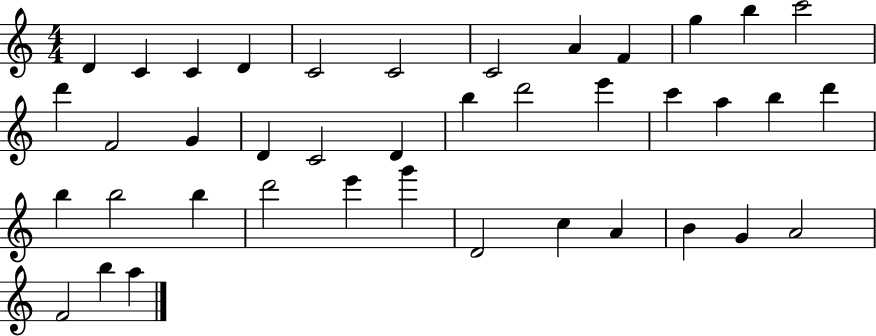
D4/q C4/q C4/q D4/q C4/h C4/h C4/h A4/q F4/q G5/q B5/q C6/h D6/q F4/h G4/q D4/q C4/h D4/q B5/q D6/h E6/q C6/q A5/q B5/q D6/q B5/q B5/h B5/q D6/h E6/q G6/q D4/h C5/q A4/q B4/q G4/q A4/h F4/h B5/q A5/q